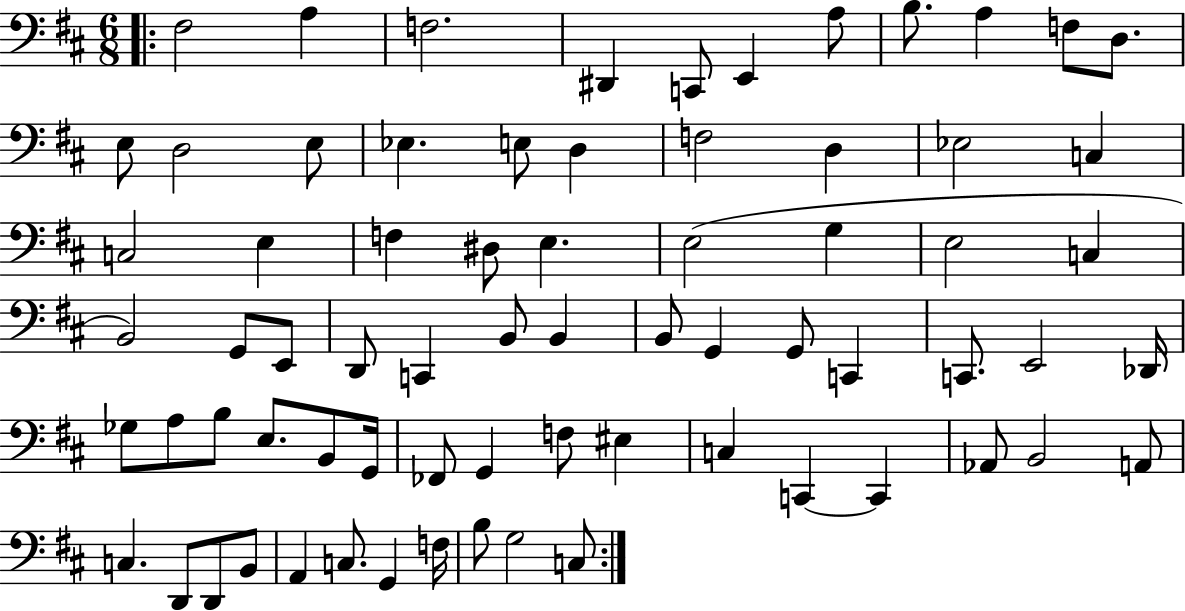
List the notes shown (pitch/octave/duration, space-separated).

F#3/h A3/q F3/h. D#2/q C2/e E2/q A3/e B3/e. A3/q F3/e D3/e. E3/e D3/h E3/e Eb3/q. E3/e D3/q F3/h D3/q Eb3/h C3/q C3/h E3/q F3/q D#3/e E3/q. E3/h G3/q E3/h C3/q B2/h G2/e E2/e D2/e C2/q B2/e B2/q B2/e G2/q G2/e C2/q C2/e. E2/h Db2/s Gb3/e A3/e B3/e E3/e. B2/e G2/s Fb2/e G2/q F3/e E#3/q C3/q C2/q C2/q Ab2/e B2/h A2/e C3/q. D2/e D2/e B2/e A2/q C3/e. G2/q F3/s B3/e G3/h C3/e